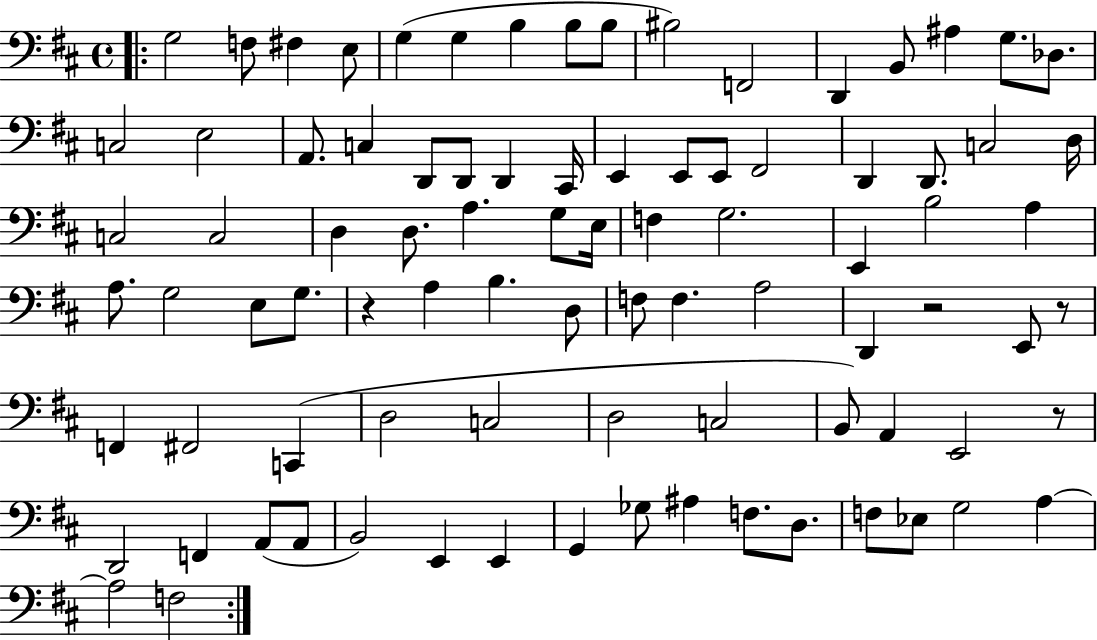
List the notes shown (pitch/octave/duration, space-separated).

G3/h F3/e F#3/q E3/e G3/q G3/q B3/q B3/e B3/e B#3/h F2/h D2/q B2/e A#3/q G3/e. Db3/e. C3/h E3/h A2/e. C3/q D2/e D2/e D2/q C#2/s E2/q E2/e E2/e F#2/h D2/q D2/e. C3/h D3/s C3/h C3/h D3/q D3/e. A3/q. G3/e E3/s F3/q G3/h. E2/q B3/h A3/q A3/e. G3/h E3/e G3/e. R/q A3/q B3/q. D3/e F3/e F3/q. A3/h D2/q R/h E2/e R/e F2/q F#2/h C2/q D3/h C3/h D3/h C3/h B2/e A2/q E2/h R/e D2/h F2/q A2/e A2/e B2/h E2/q E2/q G2/q Gb3/e A#3/q F3/e. D3/e. F3/e Eb3/e G3/h A3/q A3/h F3/h